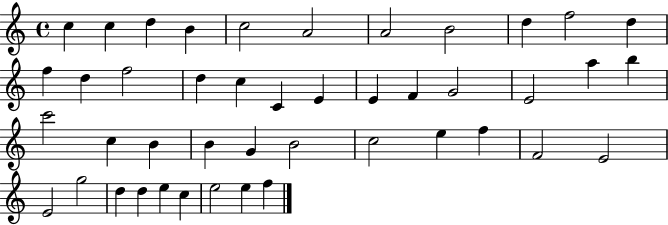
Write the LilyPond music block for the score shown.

{
  \clef treble
  \time 4/4
  \defaultTimeSignature
  \key c \major
  c''4 c''4 d''4 b'4 | c''2 a'2 | a'2 b'2 | d''4 f''2 d''4 | \break f''4 d''4 f''2 | d''4 c''4 c'4 e'4 | e'4 f'4 g'2 | e'2 a''4 b''4 | \break c'''2 c''4 b'4 | b'4 g'4 b'2 | c''2 e''4 f''4 | f'2 e'2 | \break e'2 g''2 | d''4 d''4 e''4 c''4 | e''2 e''4 f''4 | \bar "|."
}